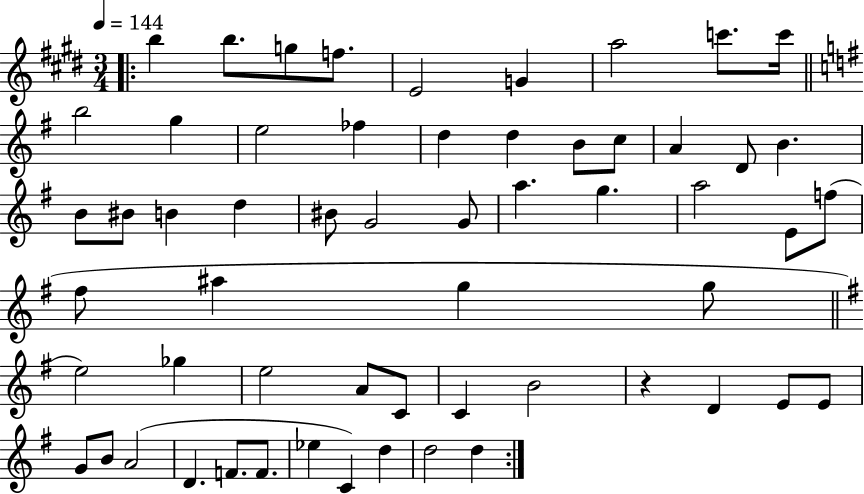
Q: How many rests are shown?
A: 1